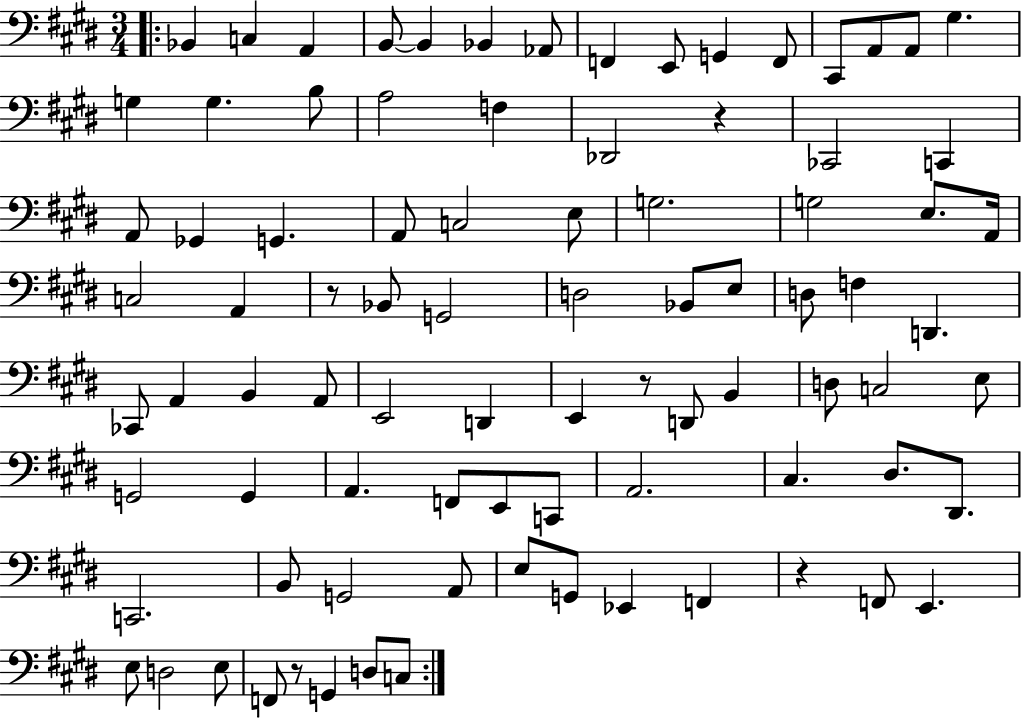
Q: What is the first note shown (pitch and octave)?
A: Bb2